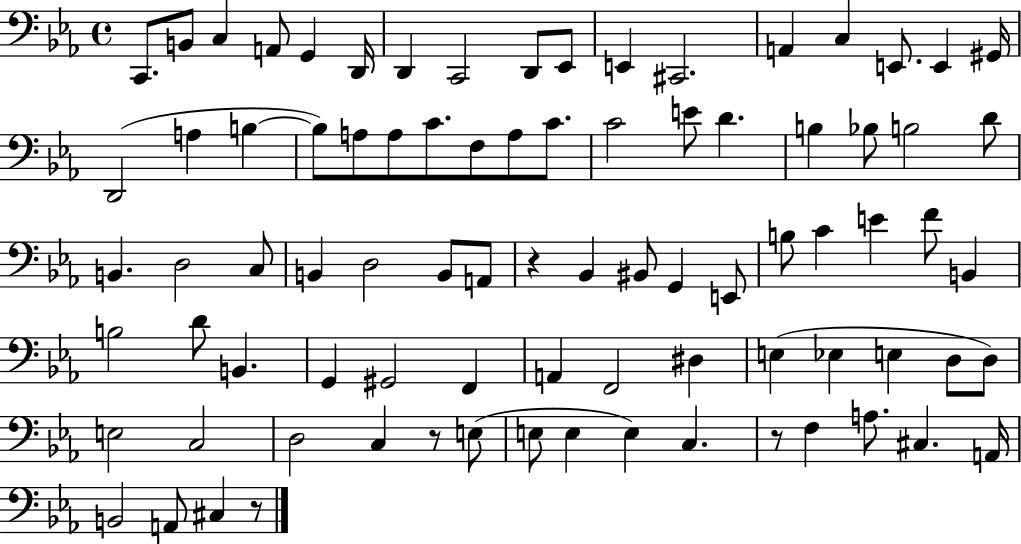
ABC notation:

X:1
T:
M:C
L:1/8
K:Eb clef=bass
C,,3/2 =B,, C,2 =A,, G,,2 D,,/2 | D,,2 C,,4 D,, E,, | =E,,2 ^C,,6 | =A,,2 C,2 =E,,3/2 =E,,2 ^G,,/2 |
(D,,4 =A,2 =B,2- | =B,) =A, =A, C3/2 F, =A, C3/2 | C4 =E D3 | =B,2 _B, =B,4 D |
=B,,3 D,4 C, | =B,,2 D,4 =B,, =A,, | z2 B,,2 ^B,, G,,2 =E,, | =B, C2 =E2 F =B,,2 |
=B,4 D =B,,3 | G,,2 ^G,,4 F,,2 | =A,,2 F,,4 ^D,2 | (=E,2 _E,2 =E,2 D, D,) |
=E,4 C,4 | D,4 C,2 z (=E, | =E, =E,2 =E,2) C,3 | z F,2 =A,3/2 ^C,3 =A,,/2 |
=B,,4 =A,, ^C,2 z |]